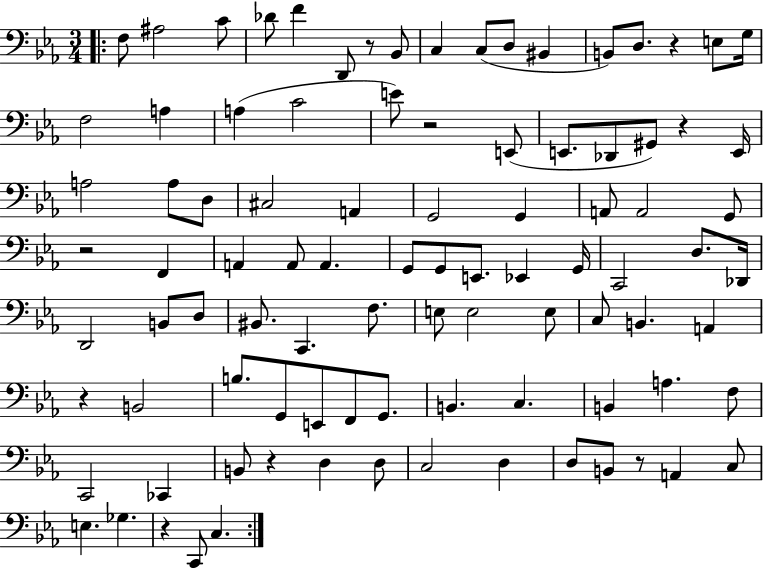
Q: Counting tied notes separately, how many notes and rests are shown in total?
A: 94